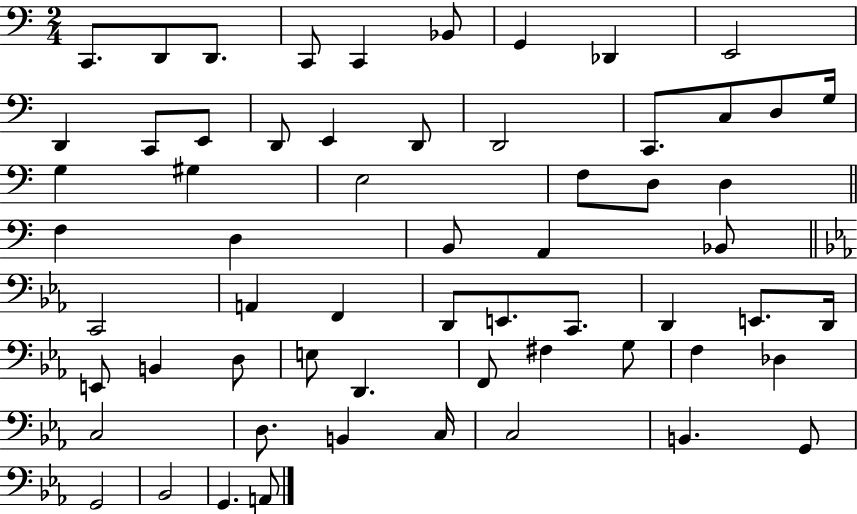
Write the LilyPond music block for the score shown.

{
  \clef bass
  \numericTimeSignature
  \time 2/4
  \key c \major
  c,8. d,8 d,8. | c,8 c,4 bes,8 | g,4 des,4 | e,2 | \break d,4 c,8 e,8 | d,8 e,4 d,8 | d,2 | c,8. c8 d8 g16 | \break g4 gis4 | e2 | f8 d8 d4 | \bar "||" \break \key c \major f4 d4 | b,8 a,4 bes,8 | \bar "||" \break \key ees \major c,2 | a,4 f,4 | d,8 e,8. c,8. | d,4 e,8. d,16 | \break e,8 b,4 d8 | e8 d,4. | f,8 fis4 g8 | f4 des4 | \break c2 | d8. b,4 c16 | c2 | b,4. g,8 | \break g,2 | bes,2 | g,4. a,8 | \bar "|."
}